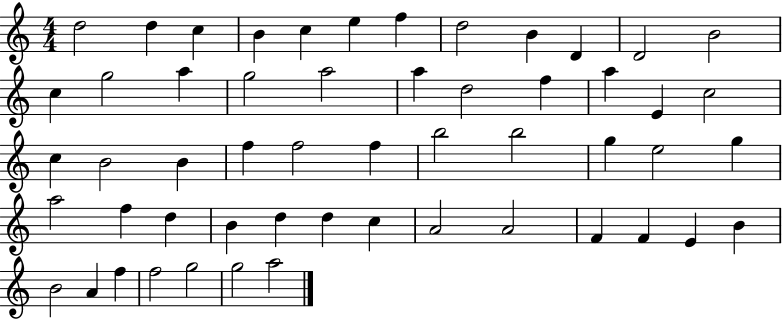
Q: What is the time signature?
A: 4/4